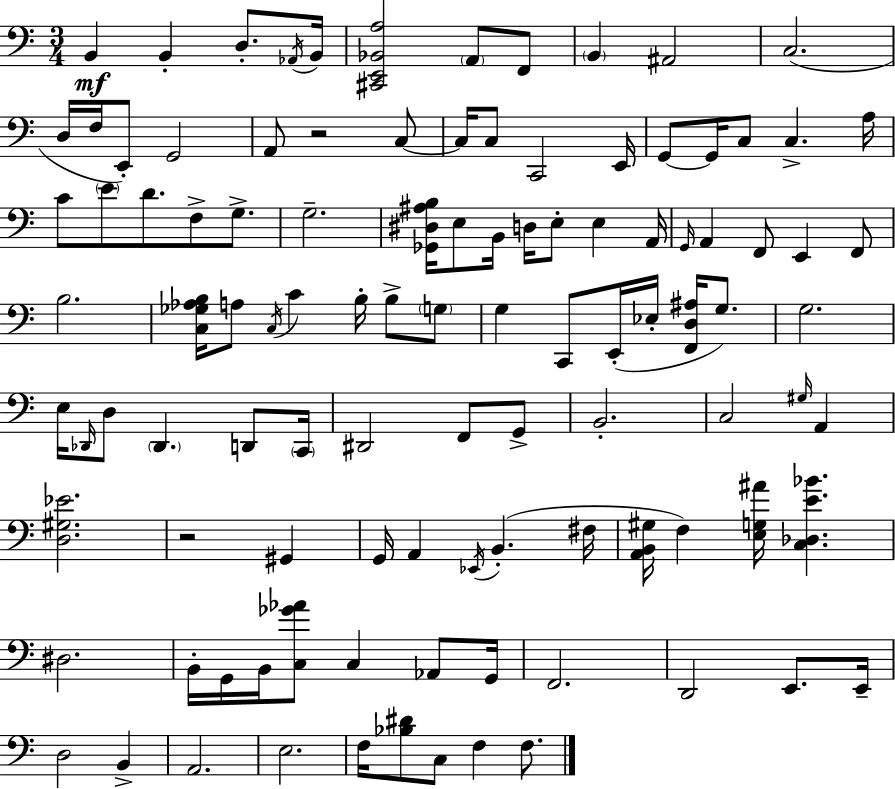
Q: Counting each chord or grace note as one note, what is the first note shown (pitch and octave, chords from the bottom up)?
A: B2